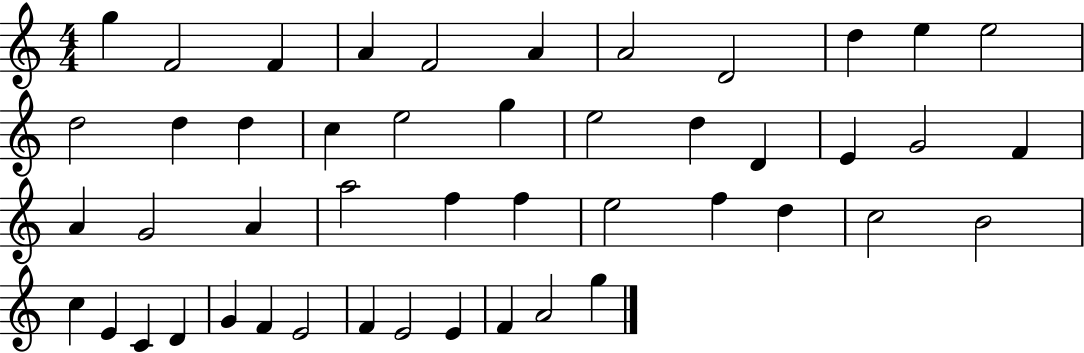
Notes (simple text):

G5/q F4/h F4/q A4/q F4/h A4/q A4/h D4/h D5/q E5/q E5/h D5/h D5/q D5/q C5/q E5/h G5/q E5/h D5/q D4/q E4/q G4/h F4/q A4/q G4/h A4/q A5/h F5/q F5/q E5/h F5/q D5/q C5/h B4/h C5/q E4/q C4/q D4/q G4/q F4/q E4/h F4/q E4/h E4/q F4/q A4/h G5/q